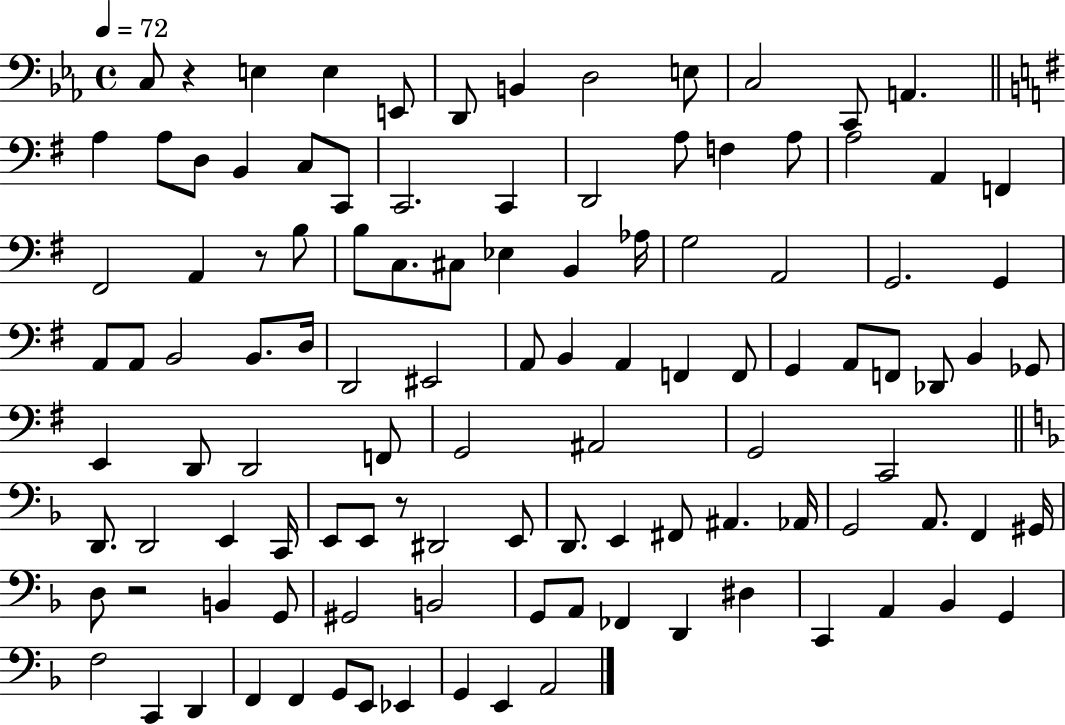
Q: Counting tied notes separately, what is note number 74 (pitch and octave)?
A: D2